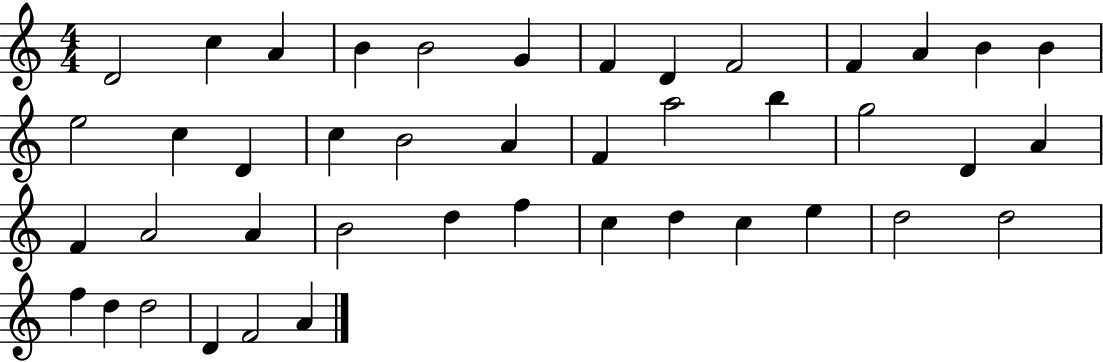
{
  \clef treble
  \numericTimeSignature
  \time 4/4
  \key c \major
  d'2 c''4 a'4 | b'4 b'2 g'4 | f'4 d'4 f'2 | f'4 a'4 b'4 b'4 | \break e''2 c''4 d'4 | c''4 b'2 a'4 | f'4 a''2 b''4 | g''2 d'4 a'4 | \break f'4 a'2 a'4 | b'2 d''4 f''4 | c''4 d''4 c''4 e''4 | d''2 d''2 | \break f''4 d''4 d''2 | d'4 f'2 a'4 | \bar "|."
}